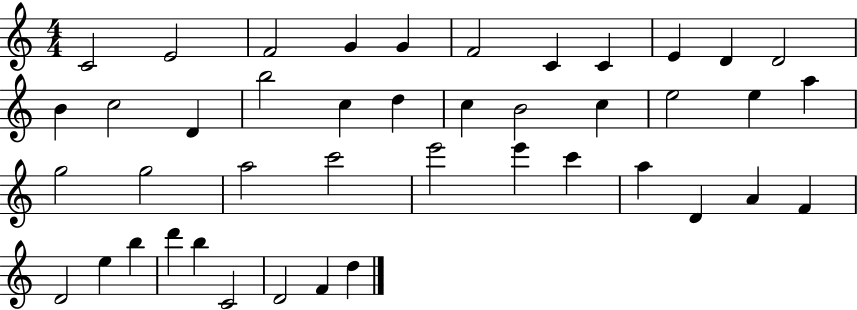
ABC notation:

X:1
T:
M:4/4
L:1/8
K:C
C4 E4 | F4 G2 G2 | F4 C2 C2 | E2 D2 D4 |
B2 c4 D2 | b4 c2 d2 | c2 B4 c2 | e4 e2 a2 |
g4 g4 | a4 c'4 | e'4 e'2 c'2 | a2 D2 A2 F2 |
D4 e2 b2 | d'2 b2 C4 | D4 F2 d2 |]